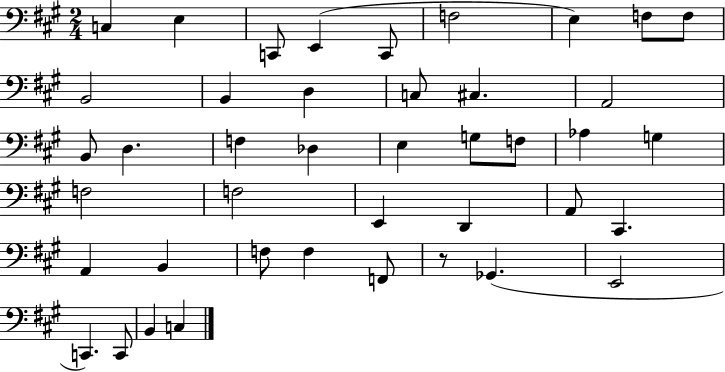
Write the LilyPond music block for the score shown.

{
  \clef bass
  \numericTimeSignature
  \time 2/4
  \key a \major
  c4 e4 | c,8 e,4( c,8 | f2 | e4) f8 f8 | \break b,2 | b,4 d4 | c8 cis4. | a,2 | \break b,8 d4. | f4 des4 | e4 g8 f8 | aes4 g4 | \break f2 | f2 | e,4 d,4 | a,8 cis,4. | \break a,4 b,4 | f8 f4 f,8 | r8 ges,4.( | e,2 | \break c,4.) c,8 | b,4 c4 | \bar "|."
}